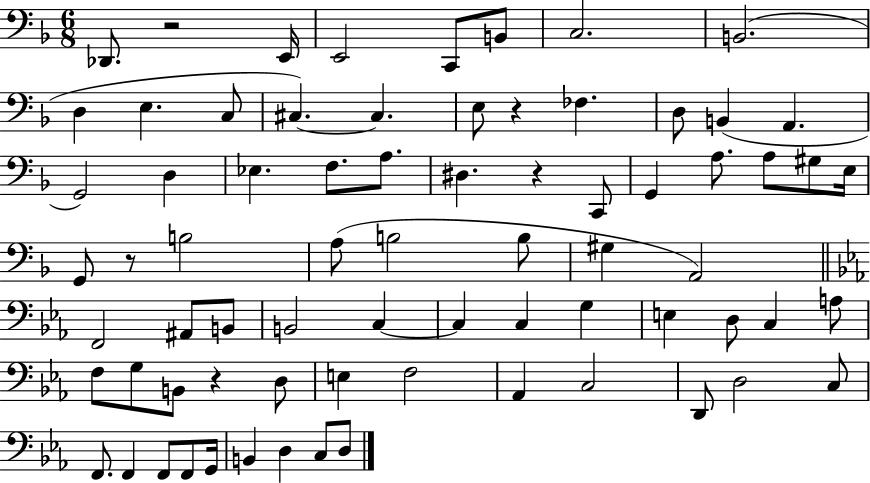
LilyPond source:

{
  \clef bass
  \numericTimeSignature
  \time 6/8
  \key f \major
  des,8. r2 e,16 | e,2 c,8 b,8 | c2. | b,2.( | \break d4 e4. c8 | cis4.~) cis4. | e8 r4 fes4. | d8 b,4( a,4. | \break g,2) d4 | ees4. f8. a8. | dis4. r4 c,8 | g,4 a8. a8 gis8 e16 | \break g,8 r8 b2 | a8( b2 b8 | gis4 a,2) | \bar "||" \break \key ees \major f,2 ais,8 b,8 | b,2 c4~ | c4 c4 g4 | e4 d8 c4 a8 | \break f8 g8 b,8 r4 d8 | e4 f2 | aes,4 c2 | d,8 d2 c8 | \break f,8. f,4 f,8 f,8 g,16 | b,4 d4 c8 d8 | \bar "|."
}